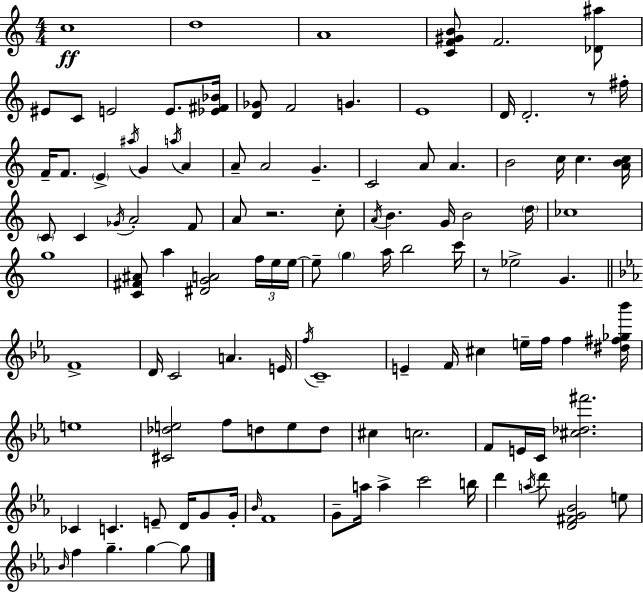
{
  \clef treble
  \numericTimeSignature
  \time 4/4
  \key c \major
  c''1\ff | d''1 | a'1 | <c' f' gis' b'>8 f'2. <des' ais''>8 | \break eis'8 c'8 e'2 e'8. <ees' fis' bes'>16 | <d' ges'>8 f'2 g'4. | e'1 | d'16 d'2.-. r8 fis''16-. | \break f'16-- f'8. \parenthesize e'4-> \acciaccatura { ais''16 } g'4 \acciaccatura { a''16 } a'4 | a'8-- a'2 g'4.-- | c'2 a'8 a'4. | b'2 c''16 c''4. <a' b' c''>16 | \break \parenthesize c'8 c'4 \acciaccatura { ges'16 } a'2-. f'8 | a'8 r2. c''8-. | \acciaccatura { a'16 } b'4. g'16 b'2 \parenthesize d''16 | ces''1 | \break g''1 | <c' fis' ais'>8 a''4 <dis' g' a'>2 \tuplet 3/2 { f''16 e''16 e''16~ } | e''8-- \parenthesize g''4 a''16 b''2 c'''16 | r8 ees''2-> g'4. | \break \bar "||" \break \key ees \major f'1-> | d'16 c'2 a'4. e'16 | \acciaccatura { f''16 } c'1-- | e'4-- f'16 cis''4 e''16-- f''16 f''4 <dis'' fis'' ges'' bes'''>16 | \break e''1 | <cis' des'' e''>2 f''8 d''8 e''8 d''8 | cis''4 c''2. | f'8 e'16 c'16 <cis'' des'' fis'''>2. | \break ces'4 c'4. e'8-- d'16 g'8 g'16-. | \grace { bes'16 } f'1 | g'8-- a''16 a''4-> c'''2 b''16 | d'''4 \acciaccatura { a''16 } d'''8 <d' fis' g' bes'>2 e''8 | \break \grace { bes'16 } f''4 g''4.-- g''4~ g''8 | \bar "|."
}